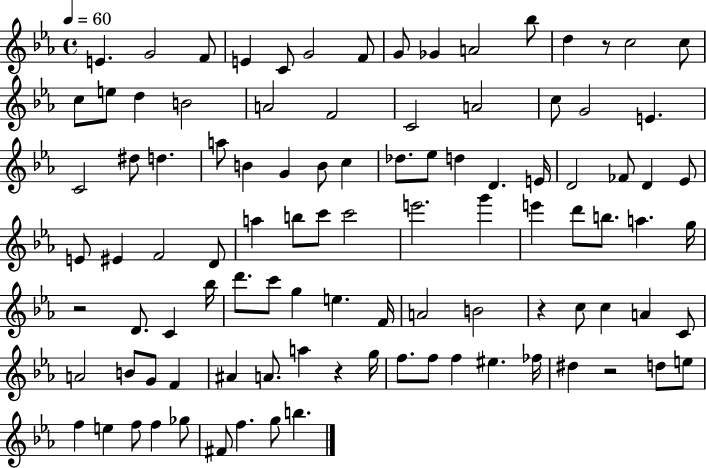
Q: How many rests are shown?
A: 5